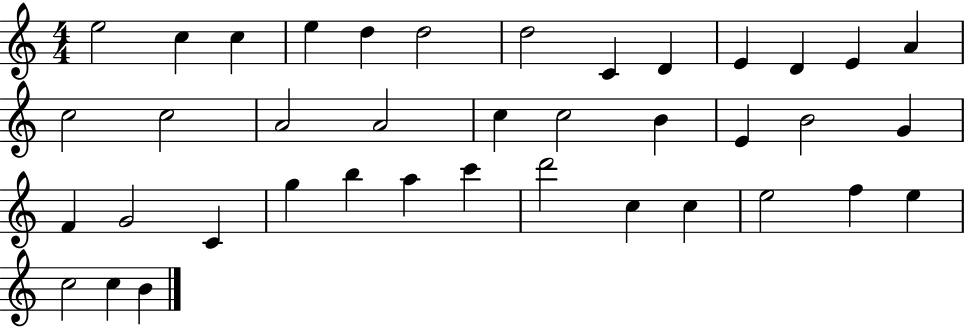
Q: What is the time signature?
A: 4/4